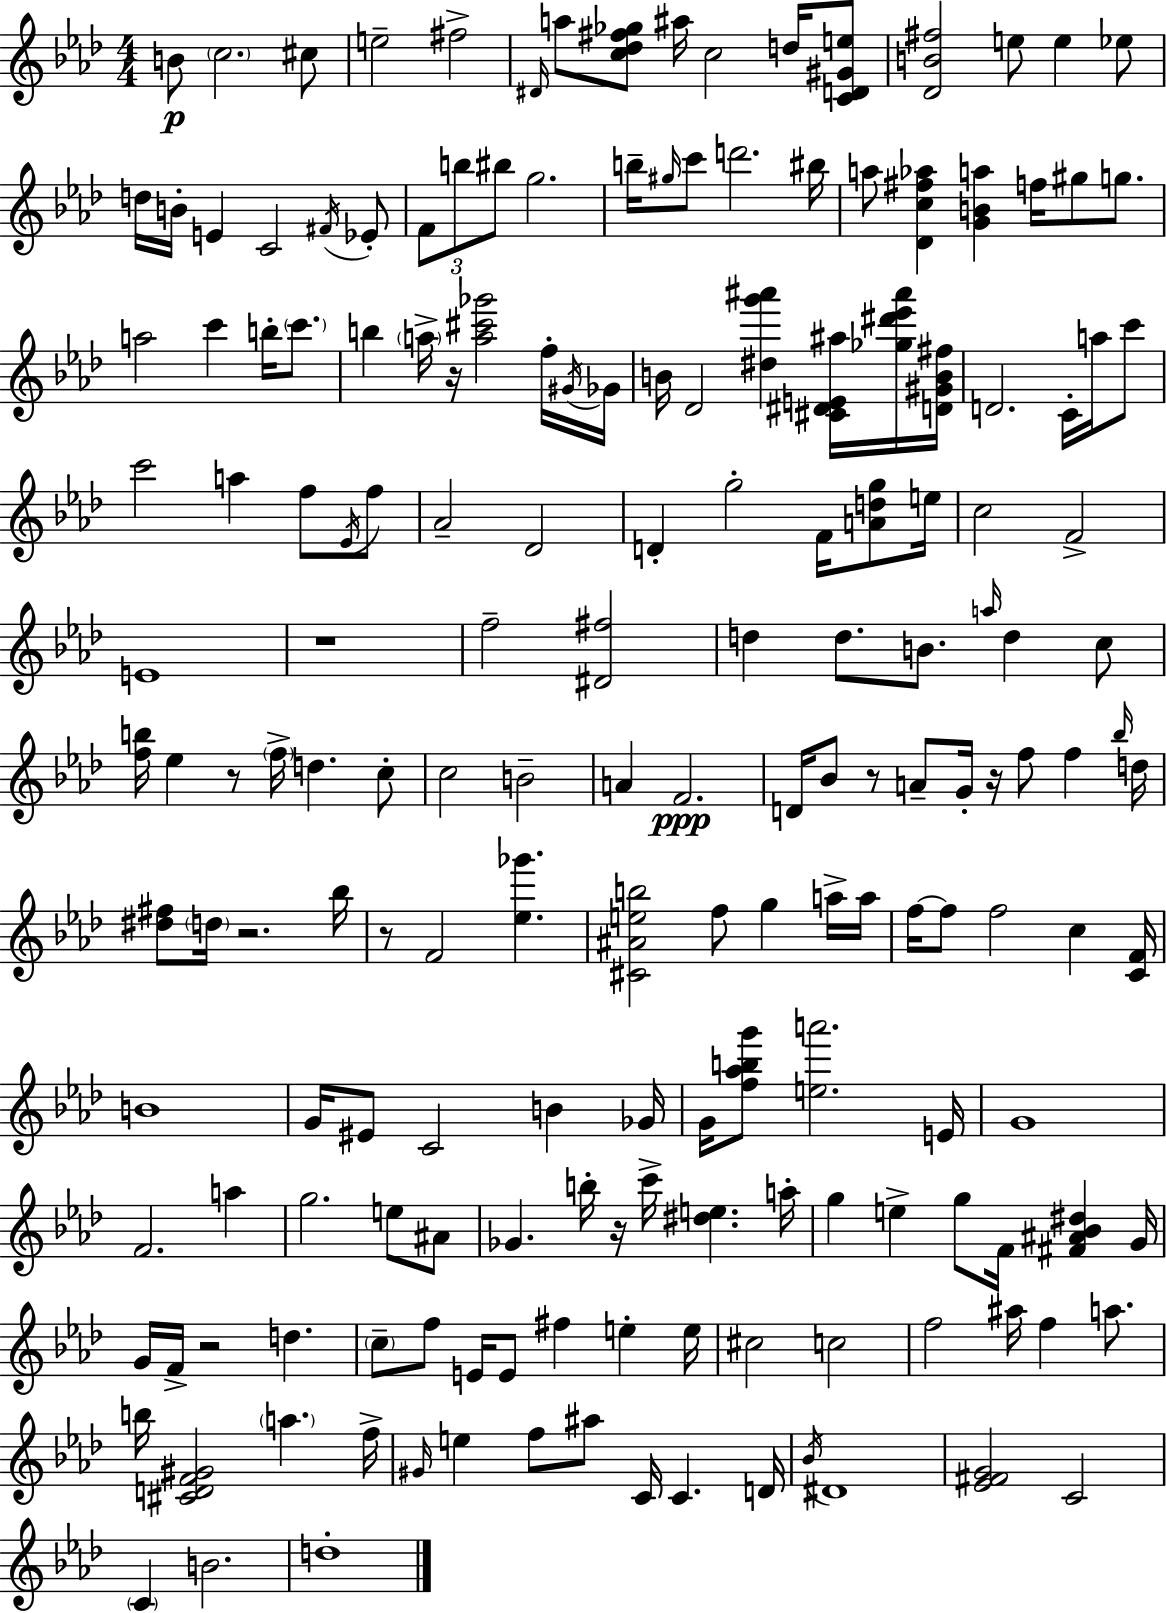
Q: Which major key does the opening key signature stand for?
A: Ab major